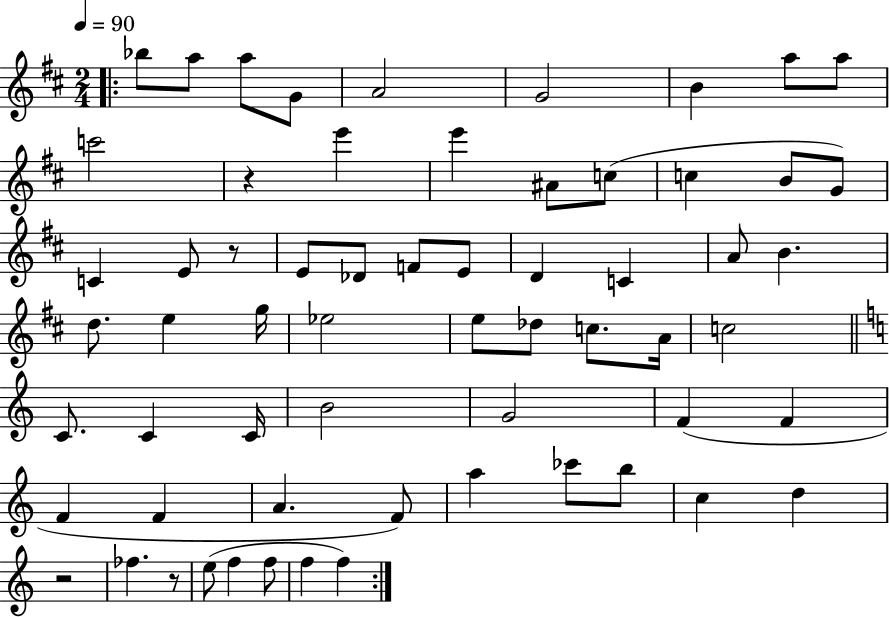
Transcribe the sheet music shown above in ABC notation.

X:1
T:
M:2/4
L:1/8
Q:1/4=90
K:D
|: _b a a G | A4 | G4 | B2 a a |
=c'4 | z2 e'2 | e'2 ^A (=c | =c2 B G) |
=C2 E z | E _D =F E | D2 =C2 | A B3 |
d3/2 e2 g/2 | _e4 | e _d =c3/2 A/2 | =c4 ||
K:C
C3/2 C2 C/2 | B4 | G4 | (F2 F2 |
F2 F2 | A3 F) | a2 _c' b | c2 d2 |
z4 | _f3 z | (e f2 f | f2 f2) :|